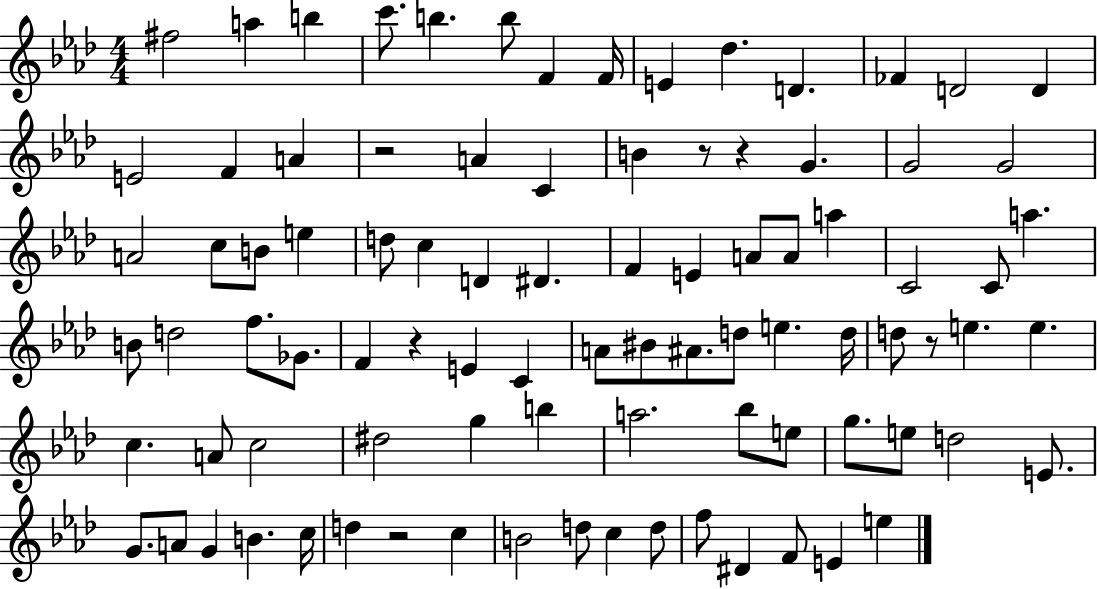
{
  \clef treble
  \numericTimeSignature
  \time 4/4
  \key aes \major
  fis''2 a''4 b''4 | c'''8. b''4. b''8 f'4 f'16 | e'4 des''4. d'4. | fes'4 d'2 d'4 | \break e'2 f'4 a'4 | r2 a'4 c'4 | b'4 r8 r4 g'4. | g'2 g'2 | \break a'2 c''8 b'8 e''4 | d''8 c''4 d'4 dis'4. | f'4 e'4 a'8 a'8 a''4 | c'2 c'8 a''4. | \break b'8 d''2 f''8. ges'8. | f'4 r4 e'4 c'4 | a'8 bis'8 ais'8. d''8 e''4. d''16 | d''8 r8 e''4. e''4. | \break c''4. a'8 c''2 | dis''2 g''4 b''4 | a''2. bes''8 e''8 | g''8. e''8 d''2 e'8. | \break g'8. a'8 g'4 b'4. c''16 | d''4 r2 c''4 | b'2 d''8 c''4 d''8 | f''8 dis'4 f'8 e'4 e''4 | \break \bar "|."
}